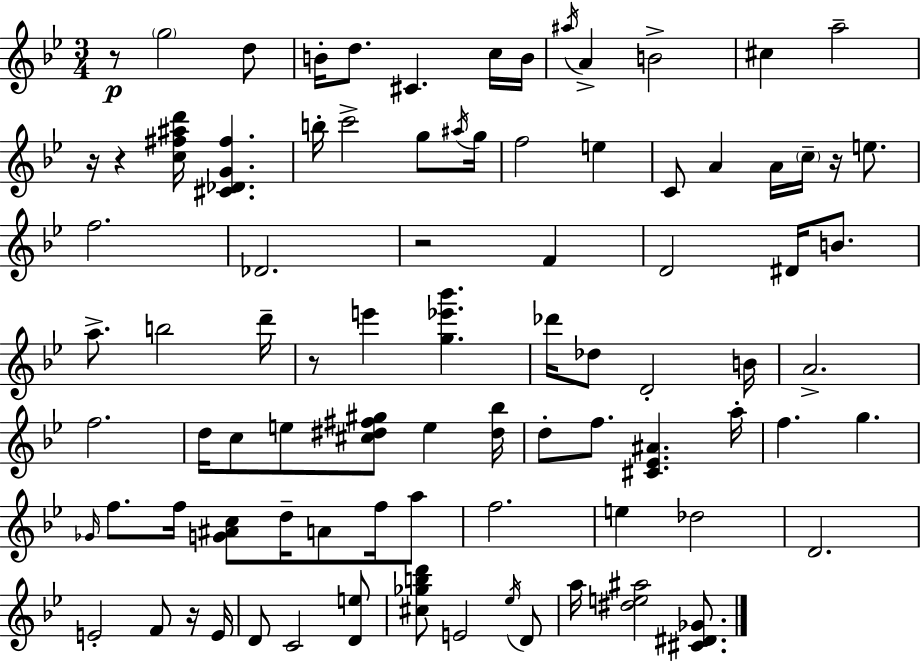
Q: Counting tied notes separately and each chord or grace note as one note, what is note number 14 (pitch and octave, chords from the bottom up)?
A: [C#4,Db4,G4,F#5]